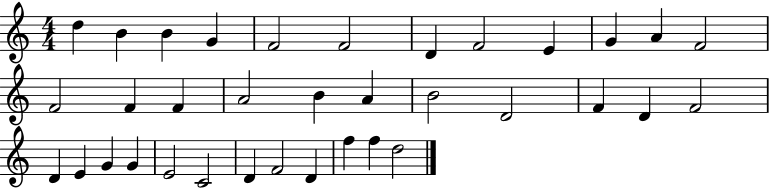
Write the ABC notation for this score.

X:1
T:
M:4/4
L:1/8
K:C
d2 B2 B2 G2 | F4 F4 | D2 F4 E2 | G2 A2 F4 |
F4 F2 F2 | A4 B2 A2 | B4 D4 | F2 D2 F4 |
D2 E2 G2 G2 | E4 C4 | D2 F4 D2 | f2 f2 d4 |]